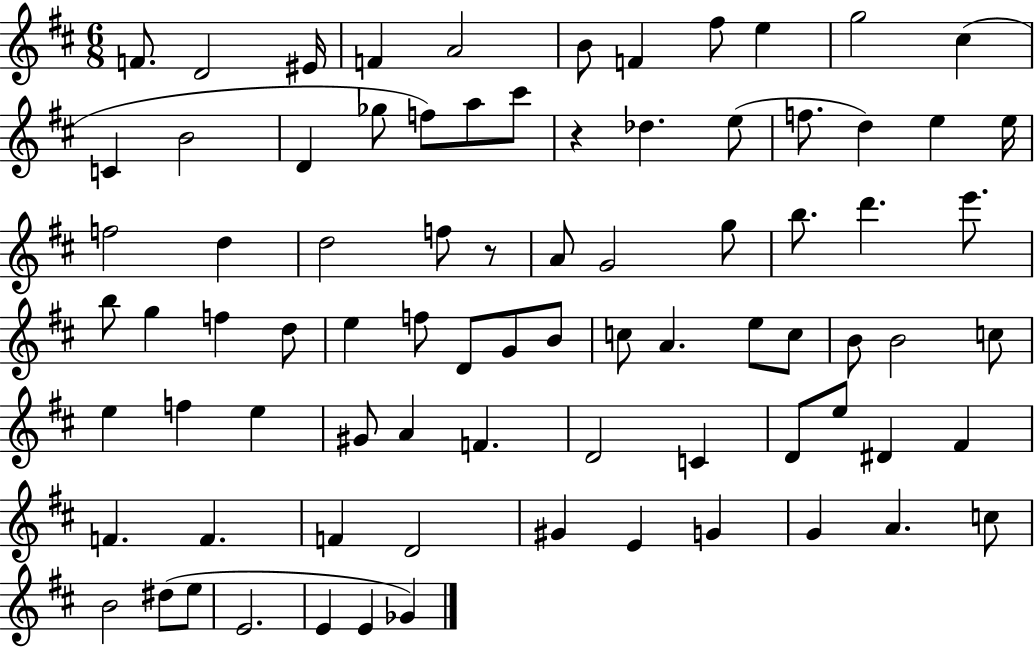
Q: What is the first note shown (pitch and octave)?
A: F4